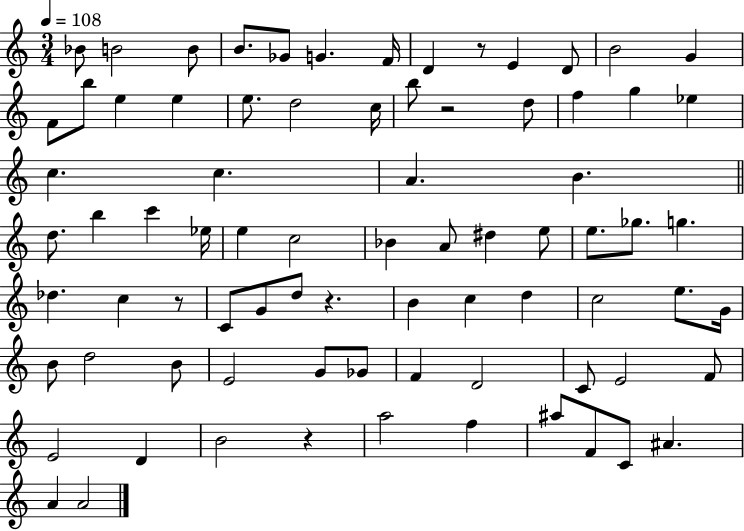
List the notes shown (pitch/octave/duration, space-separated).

Bb4/e B4/h B4/e B4/e. Gb4/e G4/q. F4/s D4/q R/e E4/q D4/e B4/h G4/q F4/e B5/e E5/q E5/q E5/e. D5/h C5/s B5/e R/h D5/e F5/q G5/q Eb5/q C5/q. C5/q. A4/q. B4/q. D5/e. B5/q C6/q Eb5/s E5/q C5/h Bb4/q A4/e D#5/q E5/e E5/e. Gb5/e. G5/q. Db5/q. C5/q R/e C4/e G4/e D5/e R/q. B4/q C5/q D5/q C5/h E5/e. G4/s B4/e D5/h B4/e E4/h G4/e Gb4/e F4/q D4/h C4/e E4/h F4/e E4/h D4/q B4/h R/q A5/h F5/q A#5/e F4/e C4/e A#4/q. A4/q A4/h